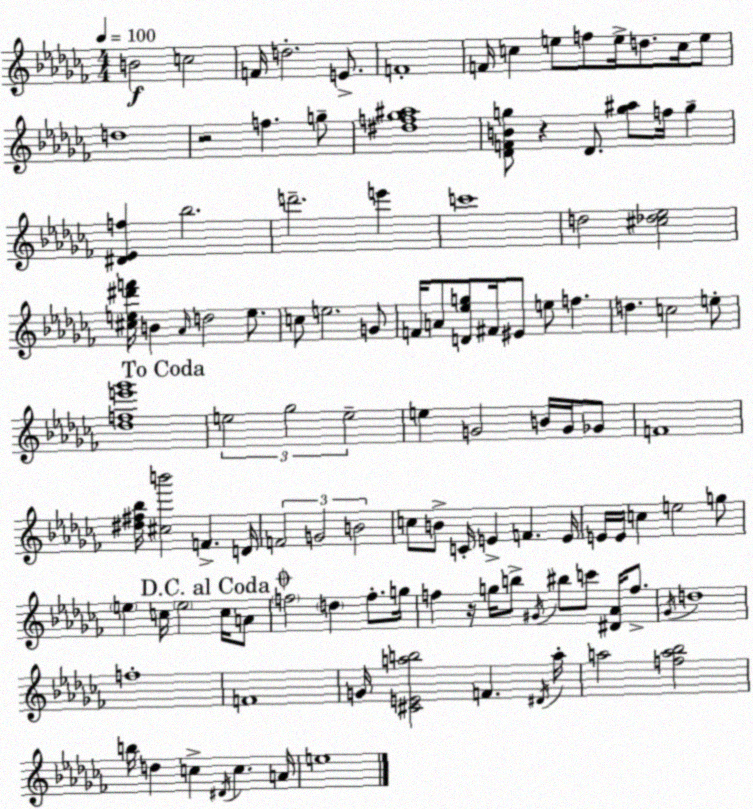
X:1
T:
M:4/4
L:1/8
Q:1/4=100
K:Abm
!f!=B4 =c4 | =F/2 .=d6 !accent!=E3/2 | .=F8 | =F/2 =c2 =e =f !accent!=e/2 =d3/2 =c/2 =e |
=d8 | z4 =f3 !tenuto!=g | [^d=fg^a]8 | [D=F=B=g] z2 D3/2 [=g^a] =f/2 !tenuto!=g2 |
[^DE=f]2 b6 | !tenuto!=d'6 =e'2 | =c'8 | =d4 [^c_de]4 |
[^c=e^d'=f']/2 =B2 {A/2} =d4 =e3/2 | =c =e6 =G | =F/2 =A [=De=g] ^F/2 ^E =e =f3 | =d3 =c4 .=e |
[d=f=e'g']8 "^To Coda"| (3=e4 g4 !tenuto!=e4 | =e2 =G4 =B/2 =G/2 _G | =F8 |
[^d^fb]/2 [^c=b']4 !accent!=F3 =D/2 | (3=F4 =G4 =B4 | =c !accent!=B .=C/2 !accent!=E2 =F3 =E/2 | =E/2 =E/2 =c2 =e4 =g |
=e2 =c/2 =e4 =c/2 =A "^D.C. al Coda"| !coda!=f4 =d2 .=f3/2 =g/2 | =f2 z/2 =g/2 !accent!=b {/^G/2} ^b =c' [^DA]/2 !accent!=f3/2 | {/G/2} =d8 |
.=f8 | =F8 | =G/2 [^C=E=a=b]4 =F3 {/^D/2} .=a/2 | =a4 [=f=ab]4 |
=b/2 =d2 !accent!=c2 {/^D/2} =c3 =A/2 | =e8 |]